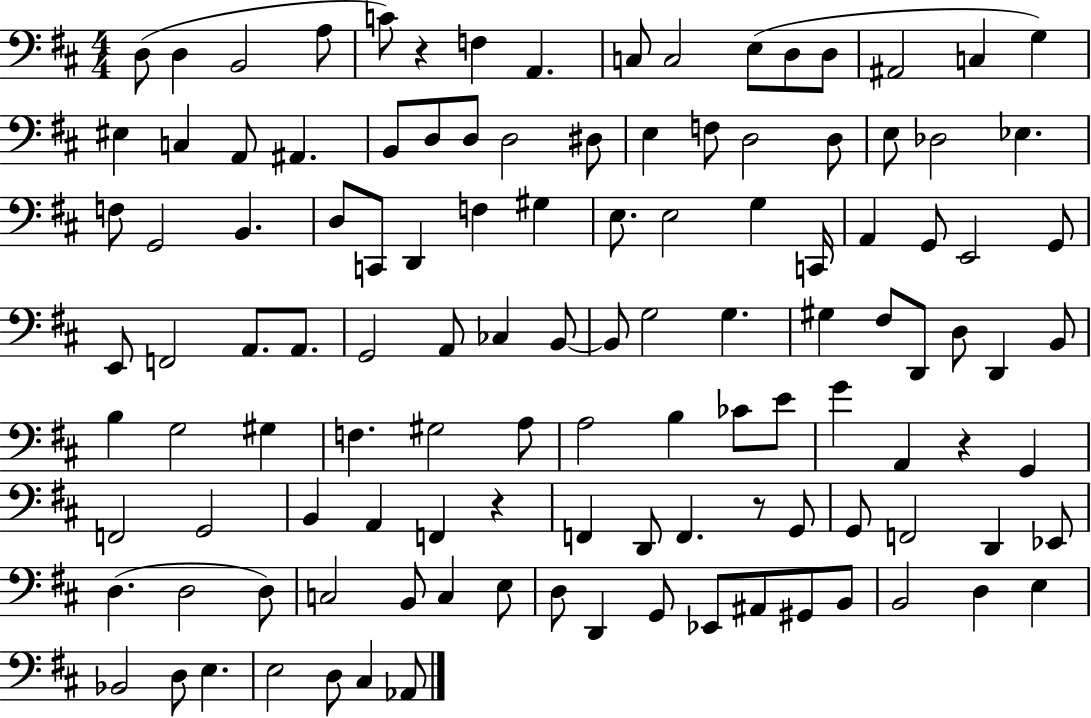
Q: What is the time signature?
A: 4/4